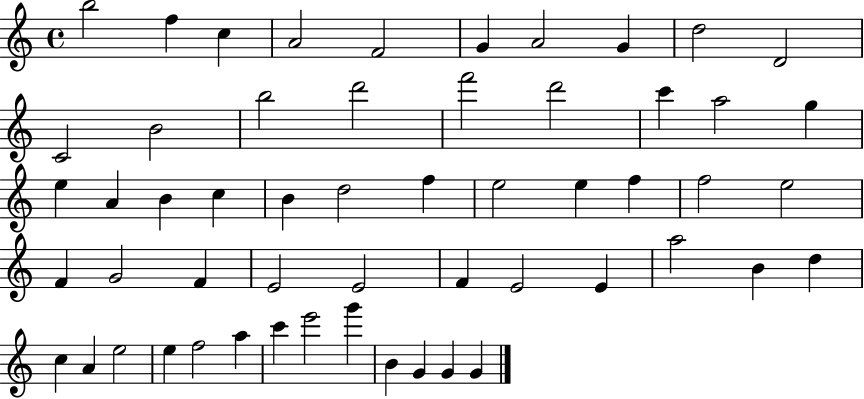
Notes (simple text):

B5/h F5/q C5/q A4/h F4/h G4/q A4/h G4/q D5/h D4/h C4/h B4/h B5/h D6/h F6/h D6/h C6/q A5/h G5/q E5/q A4/q B4/q C5/q B4/q D5/h F5/q E5/h E5/q F5/q F5/h E5/h F4/q G4/h F4/q E4/h E4/h F4/q E4/h E4/q A5/h B4/q D5/q C5/q A4/q E5/h E5/q F5/h A5/q C6/q E6/h G6/q B4/q G4/q G4/q G4/q